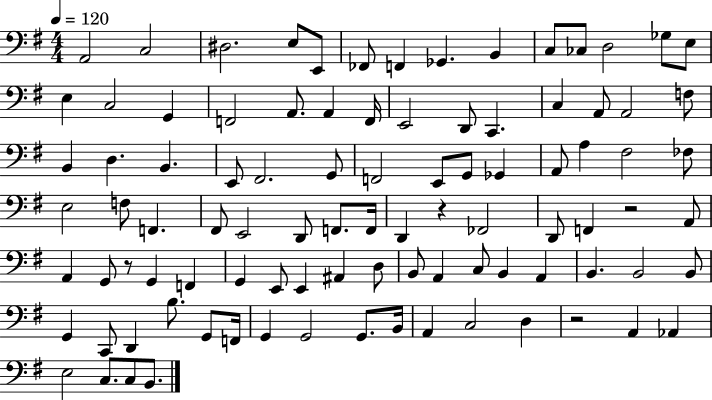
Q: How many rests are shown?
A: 4